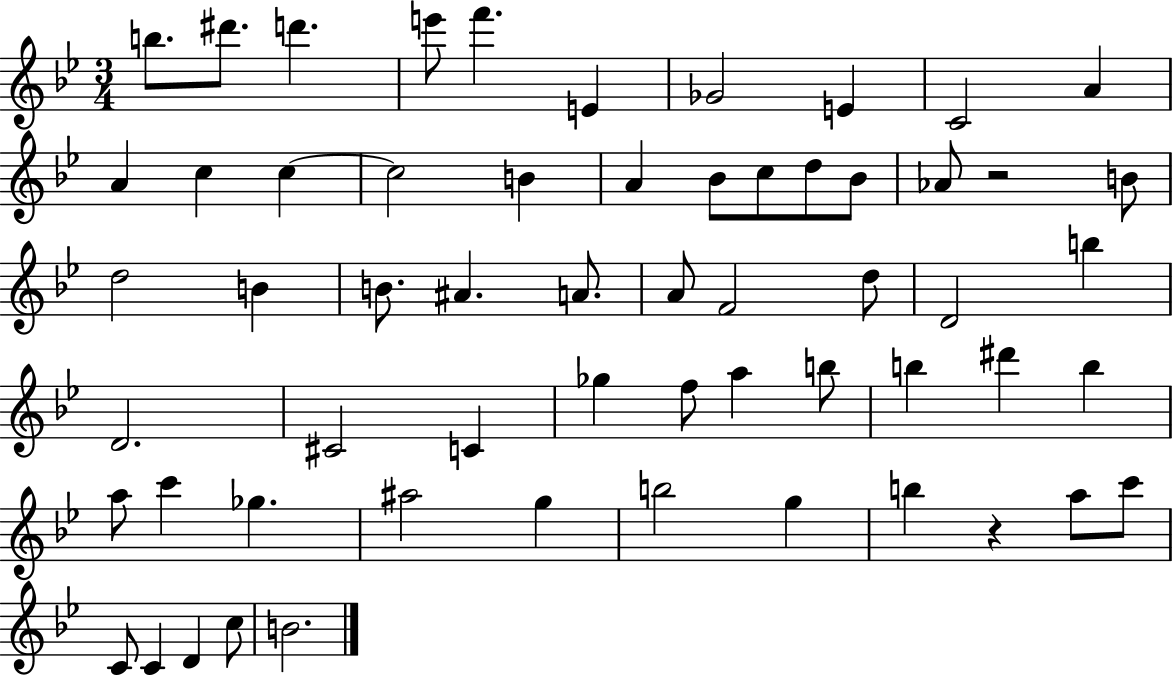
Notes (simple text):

B5/e. D#6/e. D6/q. E6/e F6/q. E4/q Gb4/h E4/q C4/h A4/q A4/q C5/q C5/q C5/h B4/q A4/q Bb4/e C5/e D5/e Bb4/e Ab4/e R/h B4/e D5/h B4/q B4/e. A#4/q. A4/e. A4/e F4/h D5/e D4/h B5/q D4/h. C#4/h C4/q Gb5/q F5/e A5/q B5/e B5/q D#6/q B5/q A5/e C6/q Gb5/q. A#5/h G5/q B5/h G5/q B5/q R/q A5/e C6/e C4/e C4/q D4/q C5/e B4/h.